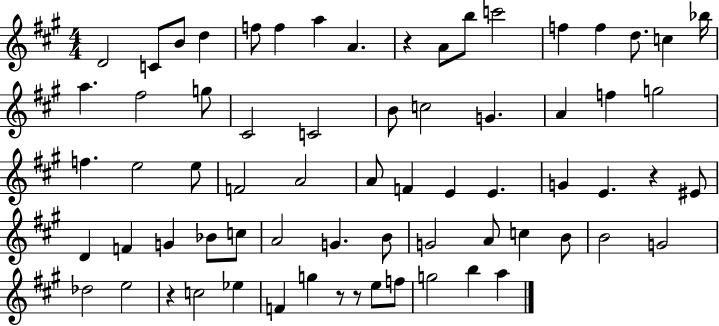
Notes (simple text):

D4/h C4/e B4/e D5/q F5/e F5/q A5/q A4/q. R/q A4/e B5/e C6/h F5/q F5/q D5/e. C5/q Bb5/s A5/q. F#5/h G5/e C#4/h C4/h B4/e C5/h G4/q. A4/q F5/q G5/h F5/q. E5/h E5/e F4/h A4/h A4/e F4/q E4/q E4/q. G4/q E4/q. R/q E#4/e D4/q F4/q G4/q Bb4/e C5/e A4/h G4/q. B4/e G4/h A4/e C5/q B4/e B4/h G4/h Db5/h E5/h R/q C5/h Eb5/q F4/q G5/q R/e R/e E5/e F5/e G5/h B5/q A5/q